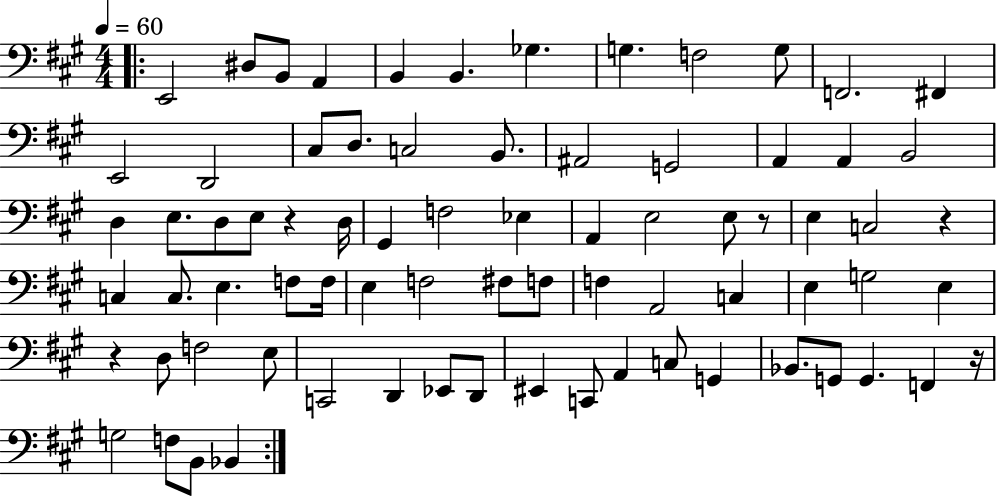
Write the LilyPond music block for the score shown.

{
  \clef bass
  \numericTimeSignature
  \time 4/4
  \key a \major
  \tempo 4 = 60
  \repeat volta 2 { \bar ".|:" e,2 dis8 b,8 a,4 | b,4 b,4. ges4. | g4. f2 g8 | f,2. fis,4 | \break e,2 d,2 | cis8 d8. c2 b,8. | ais,2 g,2 | a,4 a,4 b,2 | \break d4 e8. d8 e8 r4 d16 | gis,4 f2 ees4 | a,4 e2 e8 r8 | e4 c2 r4 | \break c4 c8. e4. f8 f16 | e4 f2 fis8 f8 | f4 a,2 c4 | e4 g2 e4 | \break r4 d8 f2 e8 | c,2 d,4 ees,8 d,8 | eis,4 c,8 a,4 c8 g,4 | bes,8. g,8 g,4. f,4 r16 | \break g2 f8 b,8 bes,4 | }
}